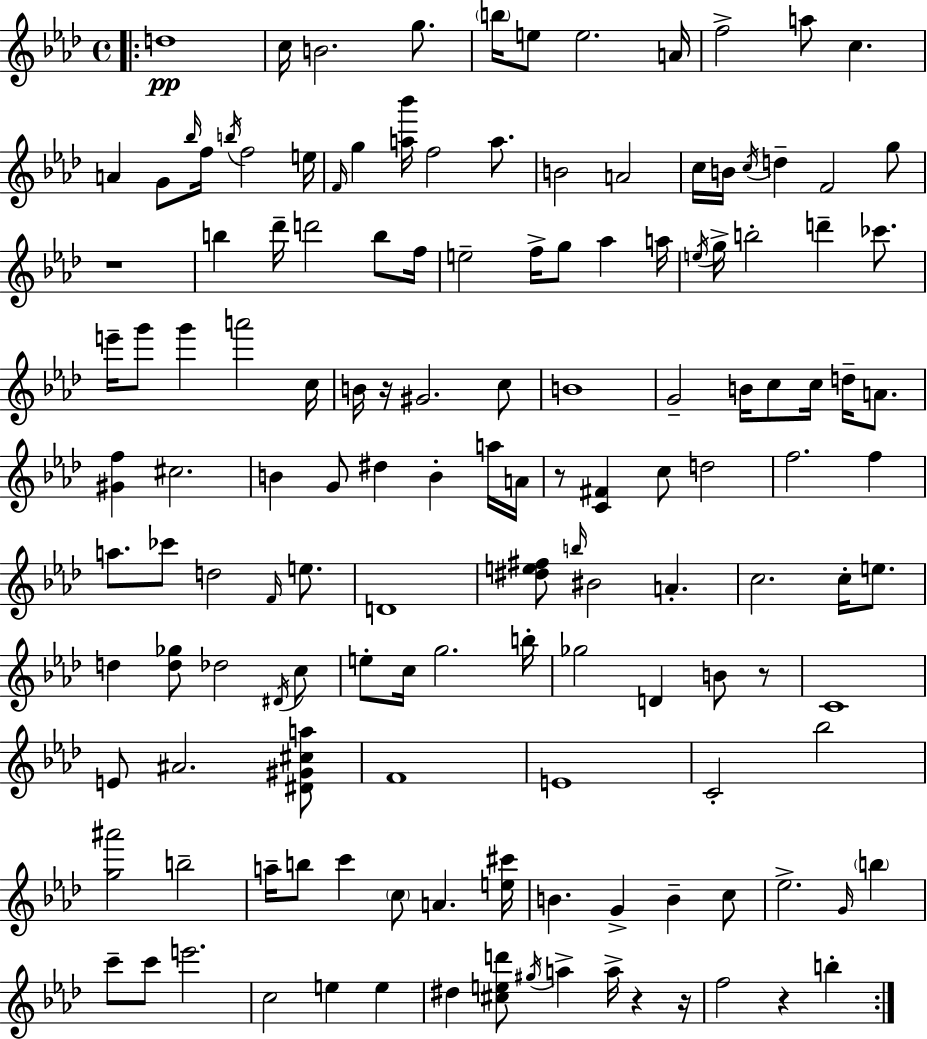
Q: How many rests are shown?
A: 7